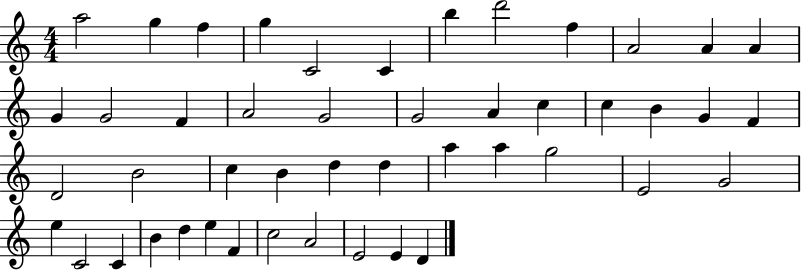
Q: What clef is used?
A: treble